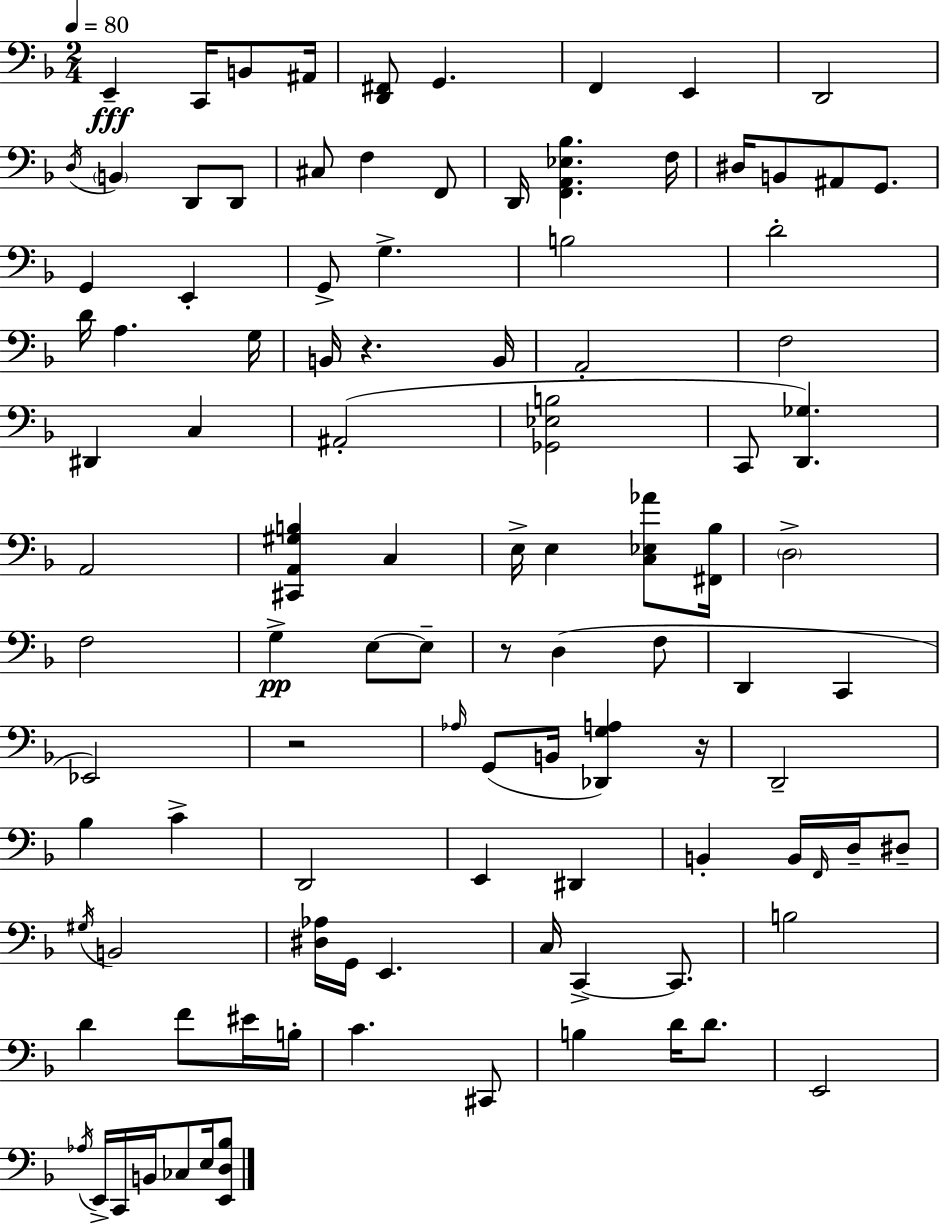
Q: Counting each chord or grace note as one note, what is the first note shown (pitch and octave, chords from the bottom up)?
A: E2